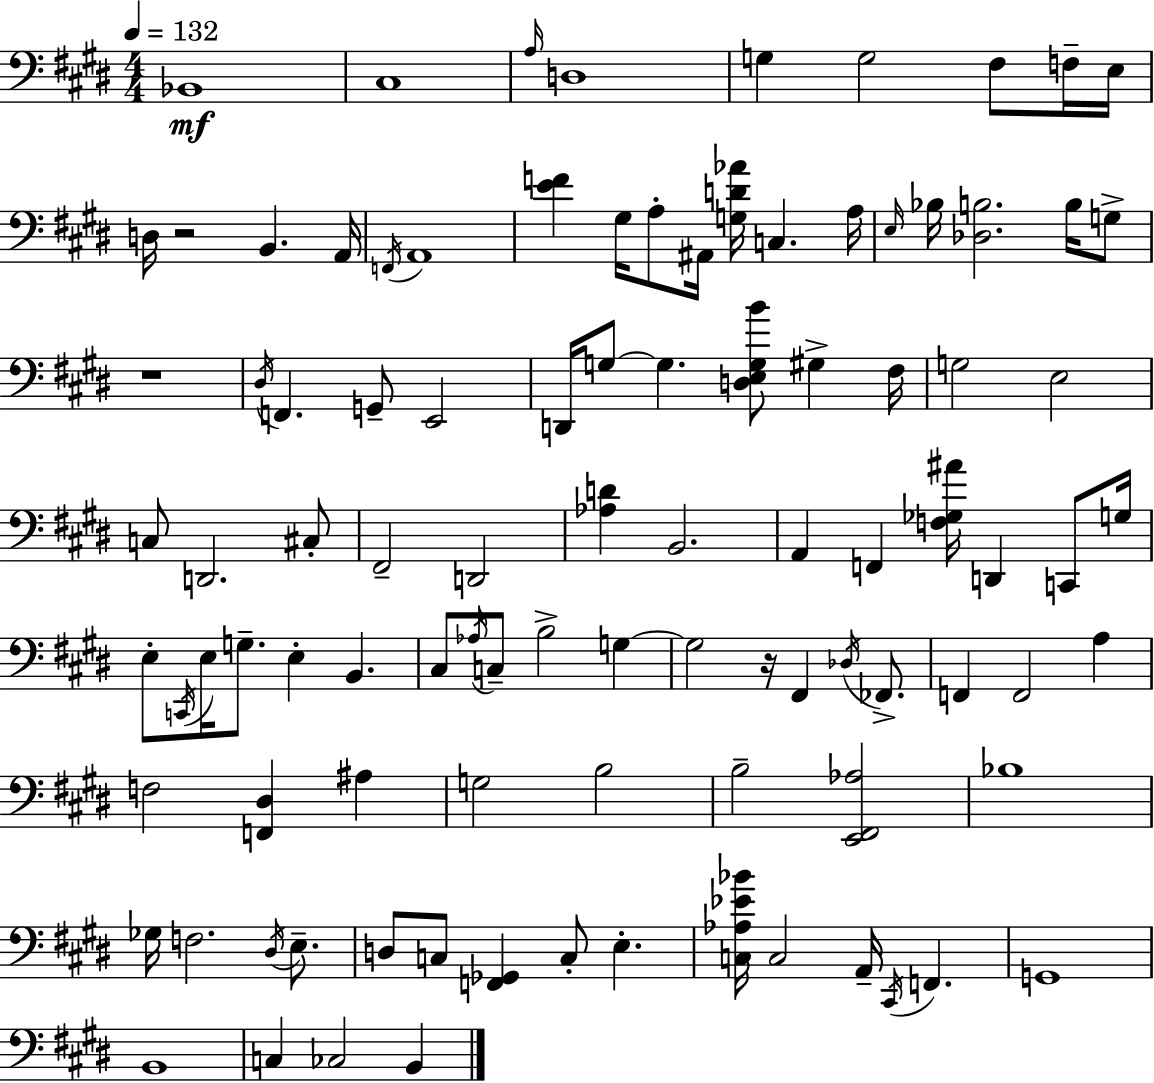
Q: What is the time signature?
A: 4/4